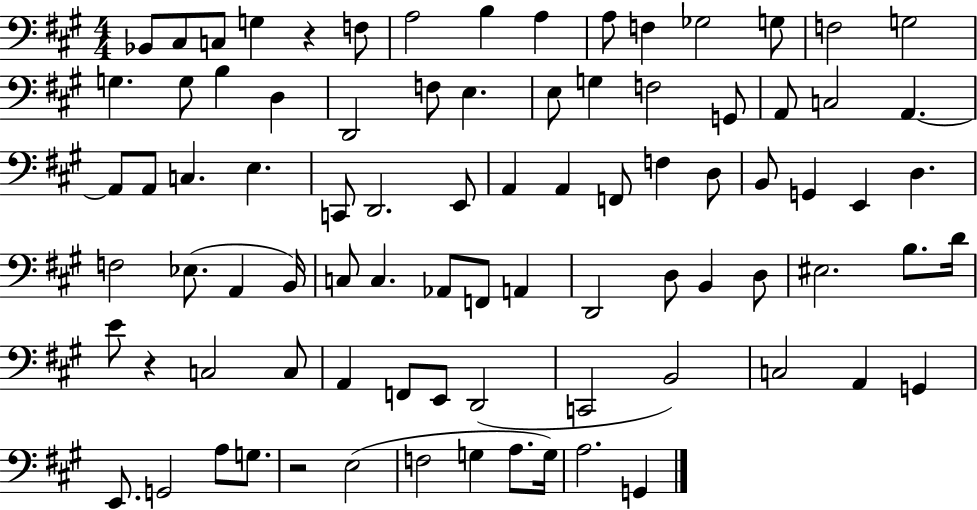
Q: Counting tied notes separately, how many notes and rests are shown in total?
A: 86